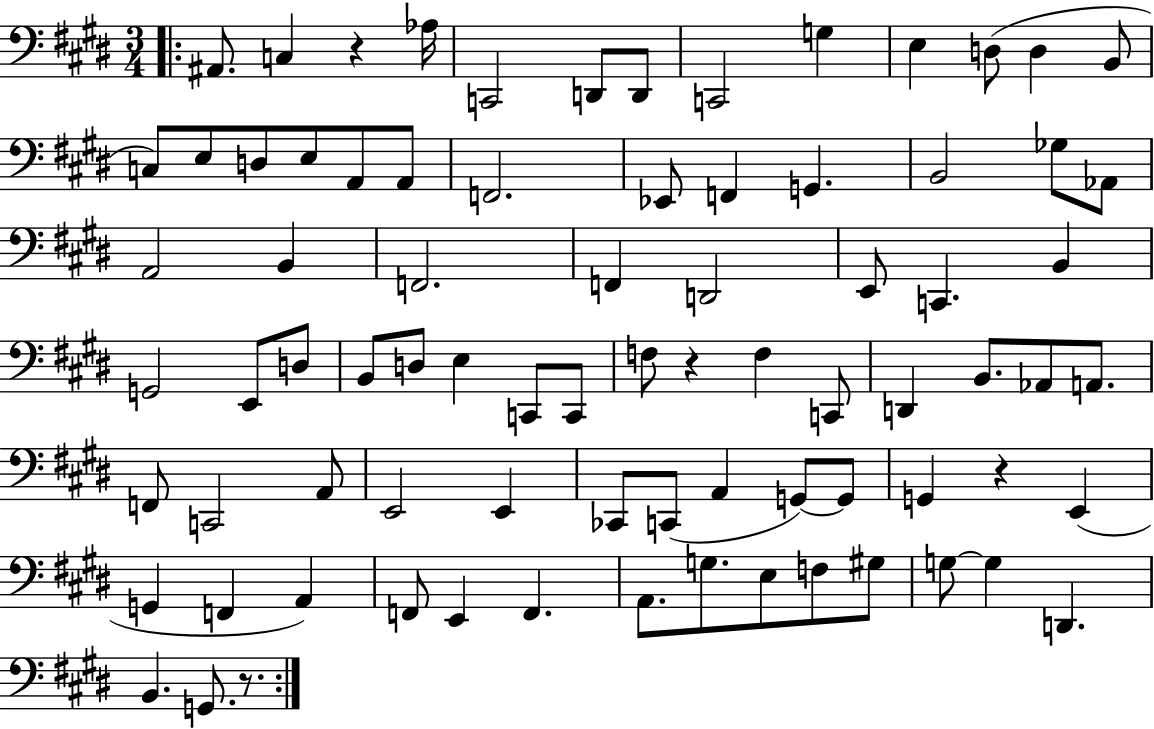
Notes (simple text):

A#2/e. C3/q R/q Ab3/s C2/h D2/e D2/e C2/h G3/q E3/q D3/e D3/q B2/e C3/e E3/e D3/e E3/e A2/e A2/e F2/h. Eb2/e F2/q G2/q. B2/h Gb3/e Ab2/e A2/h B2/q F2/h. F2/q D2/h E2/e C2/q. B2/q G2/h E2/e D3/e B2/e D3/e E3/q C2/e C2/e F3/e R/q F3/q C2/e D2/q B2/e. Ab2/e A2/e. F2/e C2/h A2/e E2/h E2/q Cb2/e C2/e A2/q G2/e G2/e G2/q R/q E2/q G2/q F2/q A2/q F2/e E2/q F2/q. A2/e. G3/e. E3/e F3/e G#3/e G3/e G3/q D2/q. B2/q. G2/e. R/e.